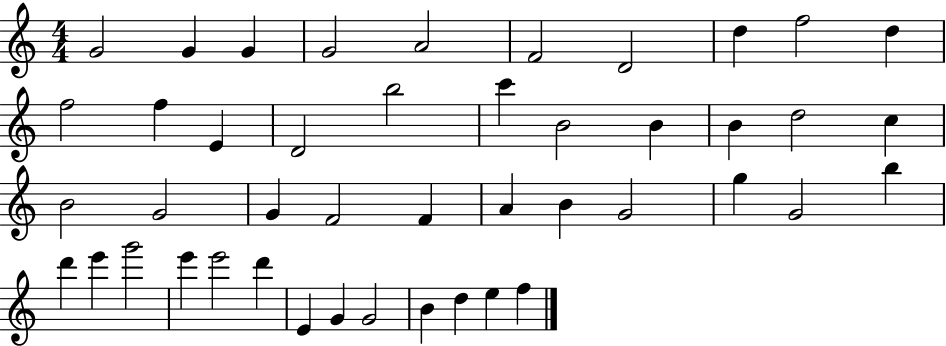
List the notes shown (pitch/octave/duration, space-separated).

G4/h G4/q G4/q G4/h A4/h F4/h D4/h D5/q F5/h D5/q F5/h F5/q E4/q D4/h B5/h C6/q B4/h B4/q B4/q D5/h C5/q B4/h G4/h G4/q F4/h F4/q A4/q B4/q G4/h G5/q G4/h B5/q D6/q E6/q G6/h E6/q E6/h D6/q E4/q G4/q G4/h B4/q D5/q E5/q F5/q